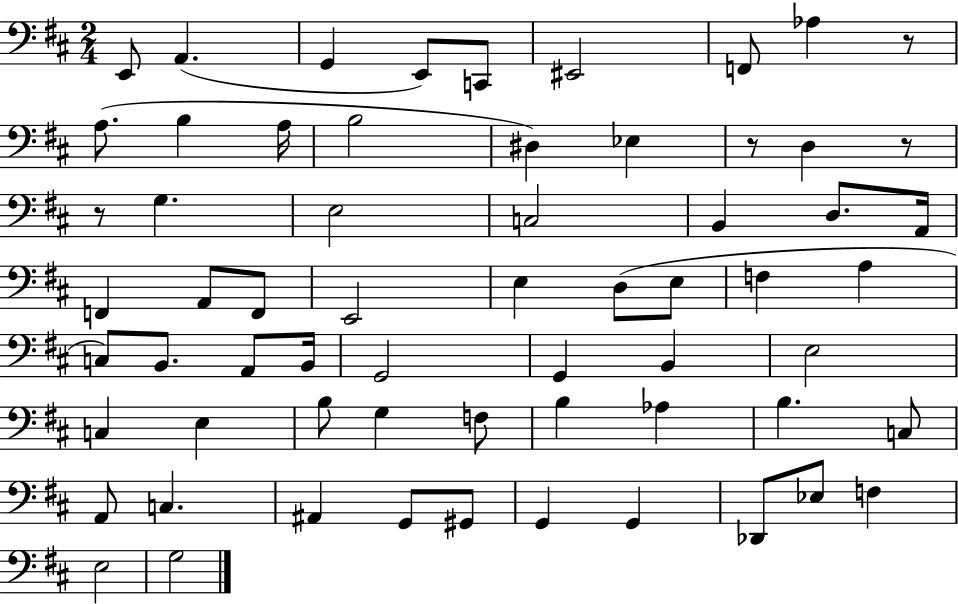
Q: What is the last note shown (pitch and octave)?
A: G3